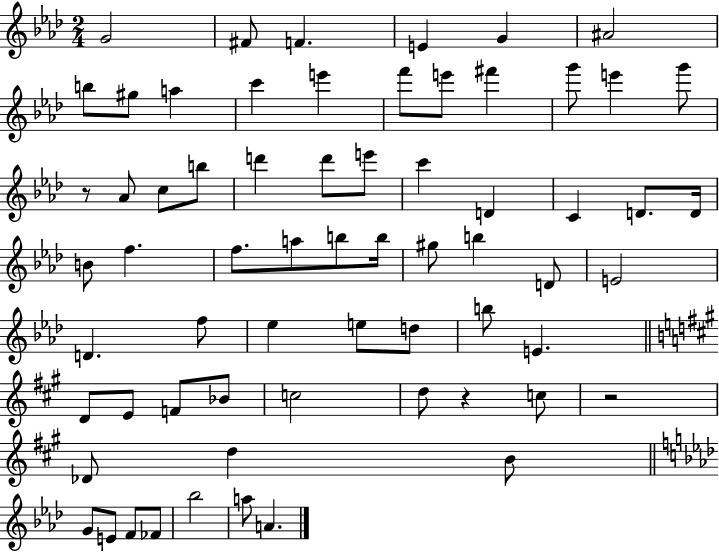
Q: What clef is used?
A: treble